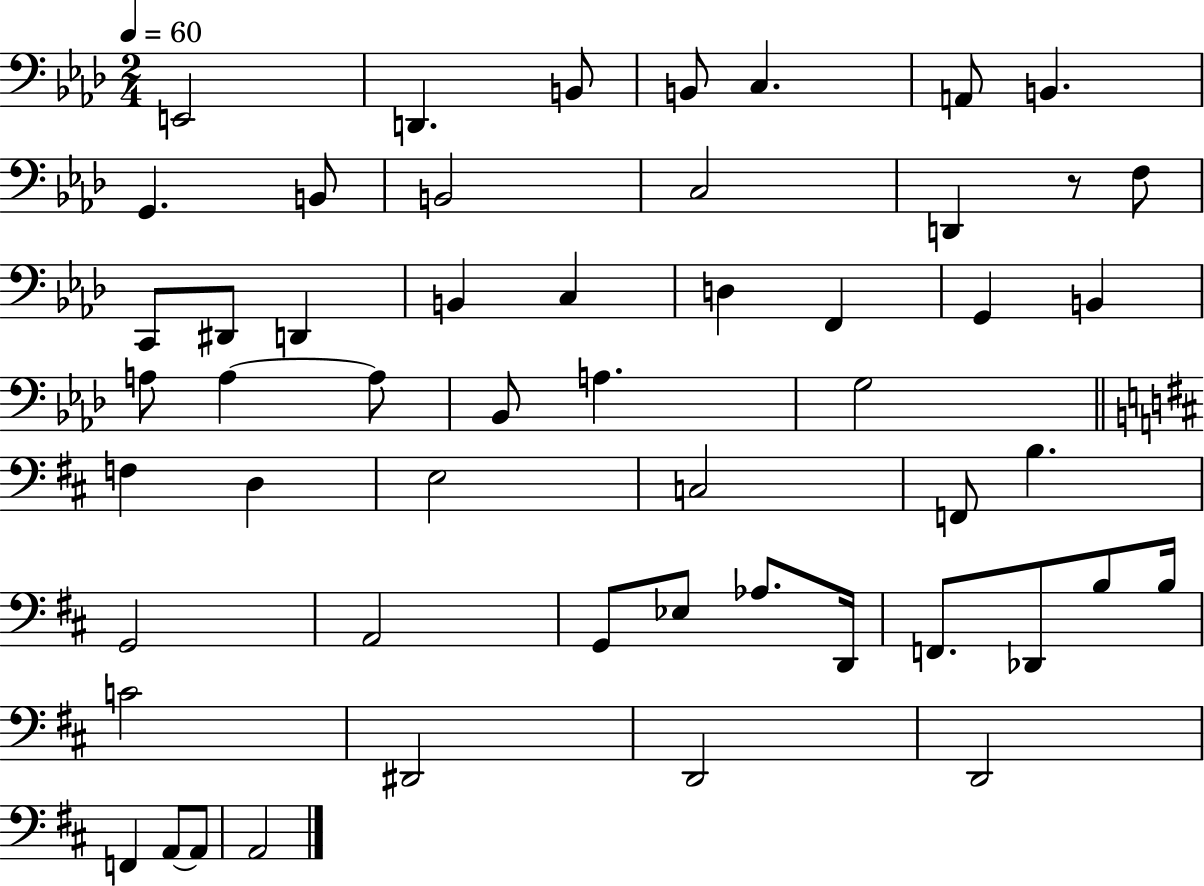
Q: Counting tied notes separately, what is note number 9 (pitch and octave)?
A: B2